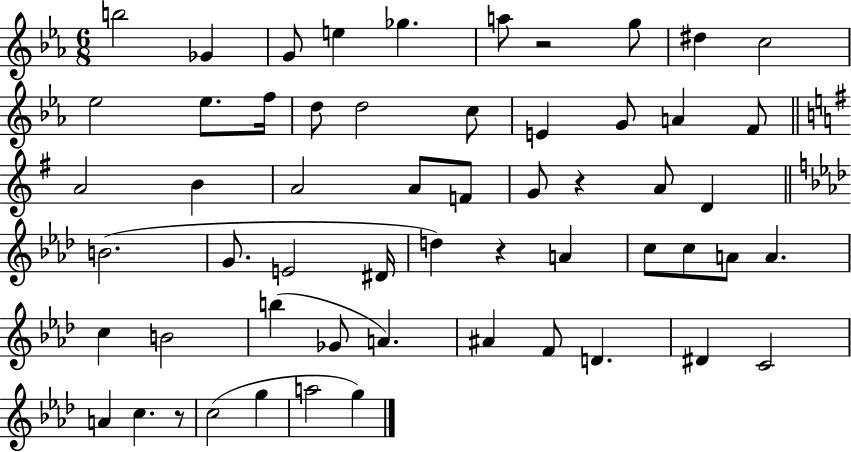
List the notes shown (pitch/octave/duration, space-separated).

B5/h Gb4/q G4/e E5/q Gb5/q. A5/e R/h G5/e D#5/q C5/h Eb5/h Eb5/e. F5/s D5/e D5/h C5/e E4/q G4/e A4/q F4/e A4/h B4/q A4/h A4/e F4/e G4/e R/q A4/e D4/q B4/h. G4/e. E4/h D#4/s D5/q R/q A4/q C5/e C5/e A4/e A4/q. C5/q B4/h B5/q Gb4/e A4/q. A#4/q F4/e D4/q. D#4/q C4/h A4/q C5/q. R/e C5/h G5/q A5/h G5/q